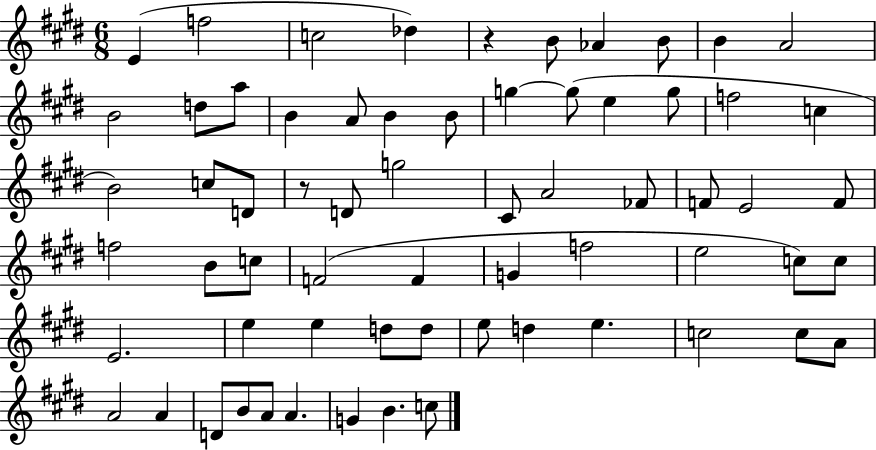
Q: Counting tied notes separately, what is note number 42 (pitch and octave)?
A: C5